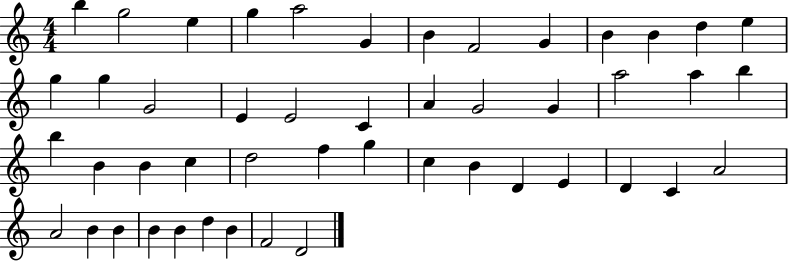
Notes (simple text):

B5/q G5/h E5/q G5/q A5/h G4/q B4/q F4/h G4/q B4/q B4/q D5/q E5/q G5/q G5/q G4/h E4/q E4/h C4/q A4/q G4/h G4/q A5/h A5/q B5/q B5/q B4/q B4/q C5/q D5/h F5/q G5/q C5/q B4/q D4/q E4/q D4/q C4/q A4/h A4/h B4/q B4/q B4/q B4/q D5/q B4/q F4/h D4/h